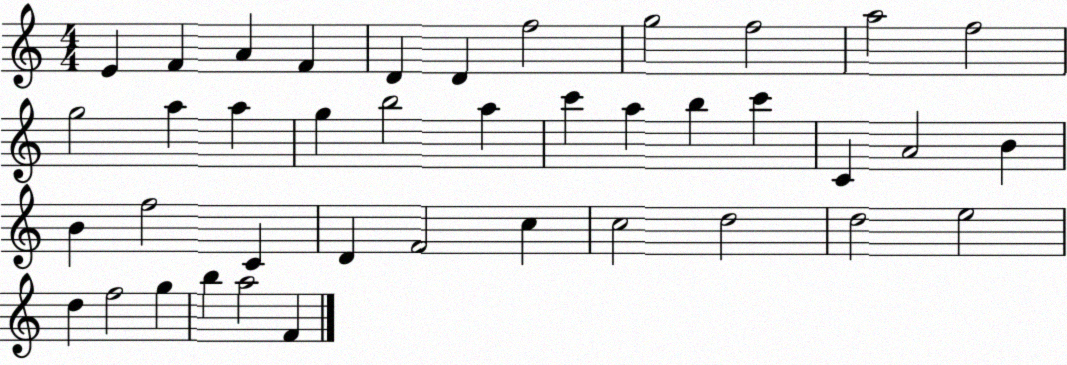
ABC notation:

X:1
T:
M:4/4
L:1/8
K:C
E2 F2 A2 F2 | D2 D2 f4 | g4 f4 | a4 f4 |
g4 a2 a2 | g2 b4 a2 | c'2 a2 b2 c'2 | C2 A4 B2 |
B2 f4 C2 | D2 F4 c2 | c4 d4 | d4 e4 |
d2 f4 g2 | b2 a4 F2 |]